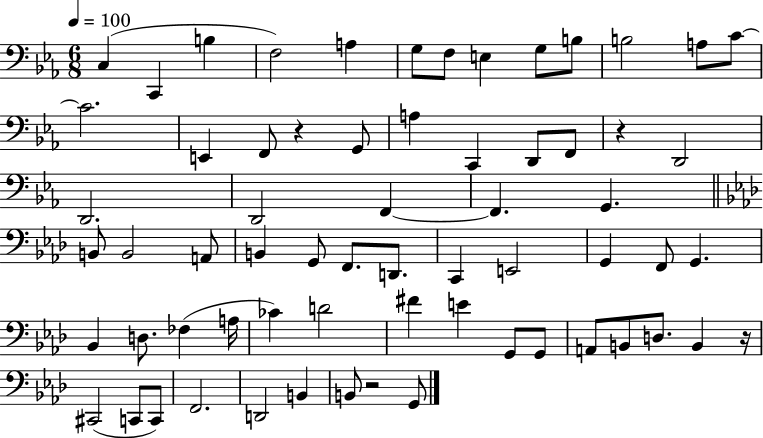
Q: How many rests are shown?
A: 4